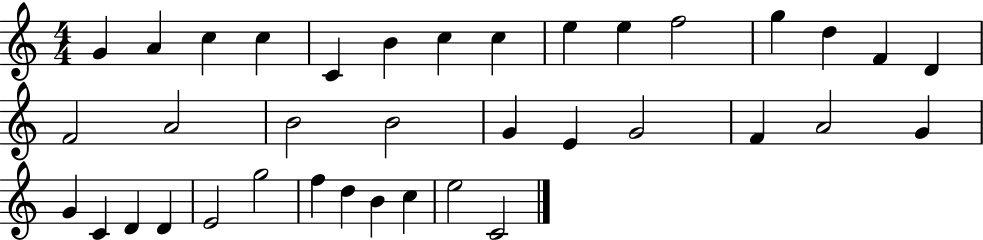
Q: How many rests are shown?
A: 0